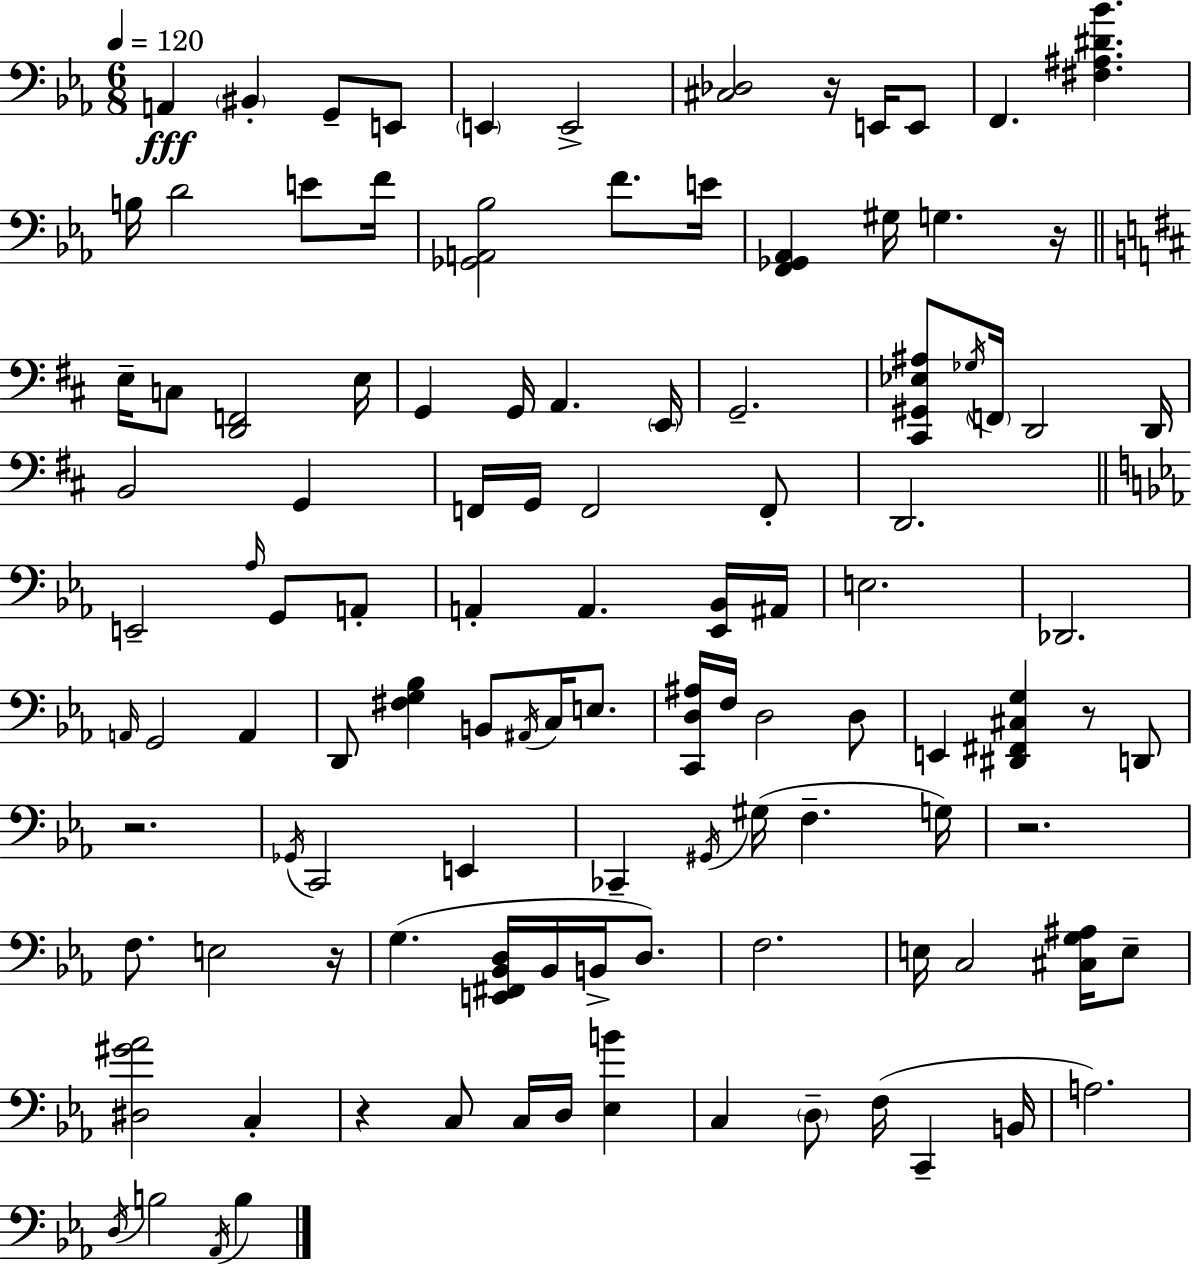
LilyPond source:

{
  \clef bass
  \numericTimeSignature
  \time 6/8
  \key ees \major
  \tempo 4 = 120
  a,4\fff \parenthesize bis,4-. g,8-- e,8 | \parenthesize e,4 e,2-> | <cis des>2 r16 e,16 e,8 | f,4. <fis ais dis' bes'>4. | \break b16 d'2 e'8 f'16 | <ges, a, bes>2 f'8. e'16 | <f, ges, aes,>4 gis16 g4. r16 | \bar "||" \break \key d \major e16-- c8 <d, f,>2 e16 | g,4 g,16 a,4. \parenthesize e,16 | g,2.-- | <cis, gis, ees ais>8 \acciaccatura { ges16 } \parenthesize f,16 d,2 d,16 | \break b,2 g,4 | f,16 g,16 f,2 f,8-. | d,2. | \bar "||" \break \key ees \major e,2-- \grace { aes16 } g,8 a,8-. | a,4-. a,4. <ees, bes,>16 ais,16 | e2. | des,2. | \break \grace { a,16 } g,2 a,4 | d,8 <fis g bes>4 b,8 \acciaccatura { ais,16 } c16 e8. | <c, d ais>16 f16 d2 d8 | e,4 <dis, fis, cis g>4 r8 d,8 | \break r2. | \acciaccatura { ges,16 } c,2 e,4 | ces,4-- \acciaccatura { gis,16 }( gis16 f4.-- g16) | r2. | \break f8. e2 r16 | g4.( <e, fis, bes, d>16 bes,16 b,16-> d8.) | f2. | e16 c2 <cis g ais>16 e8-- | \break <dis gis' aes'>2 c4-. | r4 c8 c16 d16 <ees b'>4 | c4 \parenthesize d8-- f16( c,4-- b,16 | a2.) | \break \acciaccatura { d16 } b2 \acciaccatura { aes,16 } b4 | \bar "|."
}